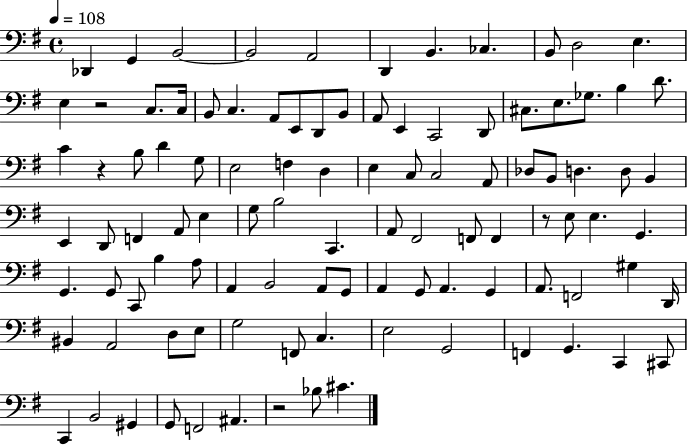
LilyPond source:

{
  \clef bass
  \time 4/4
  \defaultTimeSignature
  \key g \major
  \tempo 4 = 108
  des,4 g,4 b,2~ | b,2 a,2 | d,4 b,4. ces4. | b,8 d2 e4. | \break e4 r2 c8. c16 | b,8 c4. a,8 e,8 d,8 b,8 | a,8 e,4 c,2 d,8 | cis8. e8. ges8. b4 d'8. | \break c'4 r4 b8 d'4 g8 | e2 f4 d4 | e4 c8 c2 a,8 | des8 b,8 d4. d8 b,4 | \break e,4 d,8 f,4 a,8 e4 | g8 b2 c,4. | a,8 fis,2 f,8 f,4 | r8 e8 e4. g,4. | \break g,4. g,8 c,8 b4 a8 | a,4 b,2 a,8 g,8 | a,4 g,8 a,4. g,4 | a,8. f,2 gis4 d,16 | \break bis,4 a,2 d8 e8 | g2 f,8 c4. | e2 g,2 | f,4 g,4. c,4 cis,8 | \break c,4 b,2 gis,4 | g,8 f,2 ais,4. | r2 bes8 cis'4. | \bar "|."
}